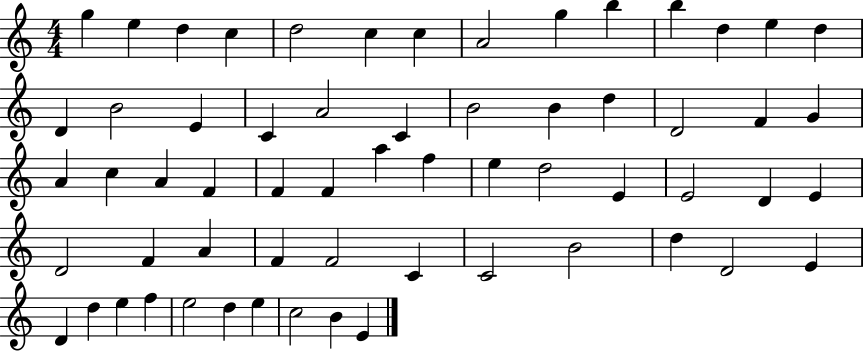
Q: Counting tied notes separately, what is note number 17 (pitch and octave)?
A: E4